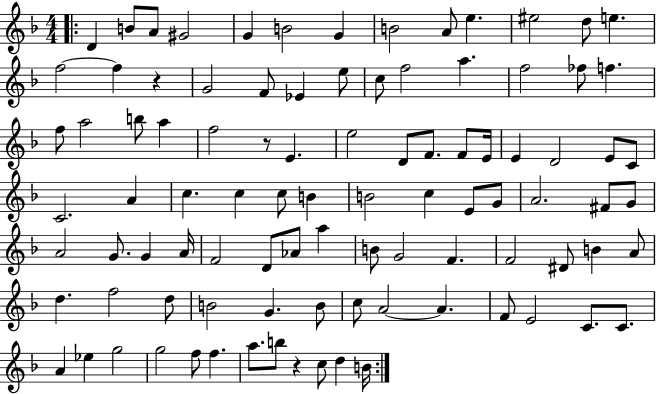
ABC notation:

X:1
T:
M:4/4
L:1/8
K:F
|: D2 =B A ^G4 | G2 =B4 G2 | =B4 A e3 | ^e4 d =e3 |
f4- f2 z2 | G4 F _E2 =e | c f4 a3 | f4 _f =f3 |
f a4 =b a2 | f4 z E3 | e4 D F3/2 F E/2 | E2 D4 E C |
C6 A2 | c3 c2 c =B2 | =B4 c2 E G | A6 ^F G |
A4 G3/2 G2 A/2 | F4 D _A =a2 | =B G4 F3 | F4 ^D =B2 A |
d3 f4 d | =B4 G3 =B | c A4- A3 | F E4 C3/2 C3/2 |
A2 _e2 g4 | g4 f f3 | a3/2 =b z2 c d2 =B/2 :|